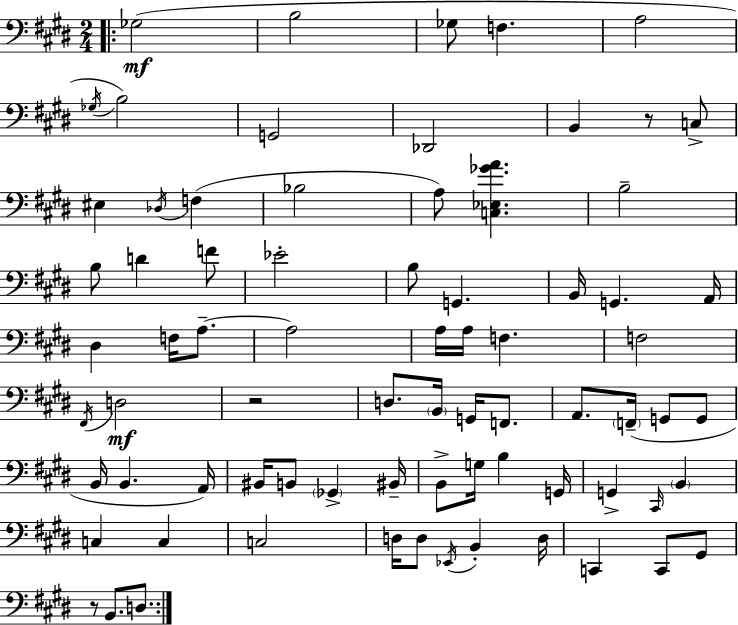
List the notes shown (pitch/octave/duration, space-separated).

Gb3/h B3/h Gb3/e F3/q. A3/h {Gb3/s} B3/h G2/h Db2/h B2/q R/e C3/e E#3/q {Db3/s} F3/q Bb3/h A3/e [C3,Eb3,Gb4,A4]/q. B3/h B3/e D4/q F4/e Eb4/h B3/e G2/q. B2/s G2/q. A2/s D#3/q F3/s A3/e. A3/h A3/s A3/s F3/q. F3/h {F#2/s} D3/h R/h D3/e. B2/s G2/s F2/e. A2/e. F2/s G2/e G2/e B2/s B2/q. A2/s B#2/s B2/e Gb2/q B#2/s B2/e G3/s B3/q G2/s G2/q {C#2/s} B2/q C3/q C3/q C3/h D3/s D3/e {Eb2/s} B2/q D3/s C2/q C2/e G#2/e R/e B2/e. D3/e.